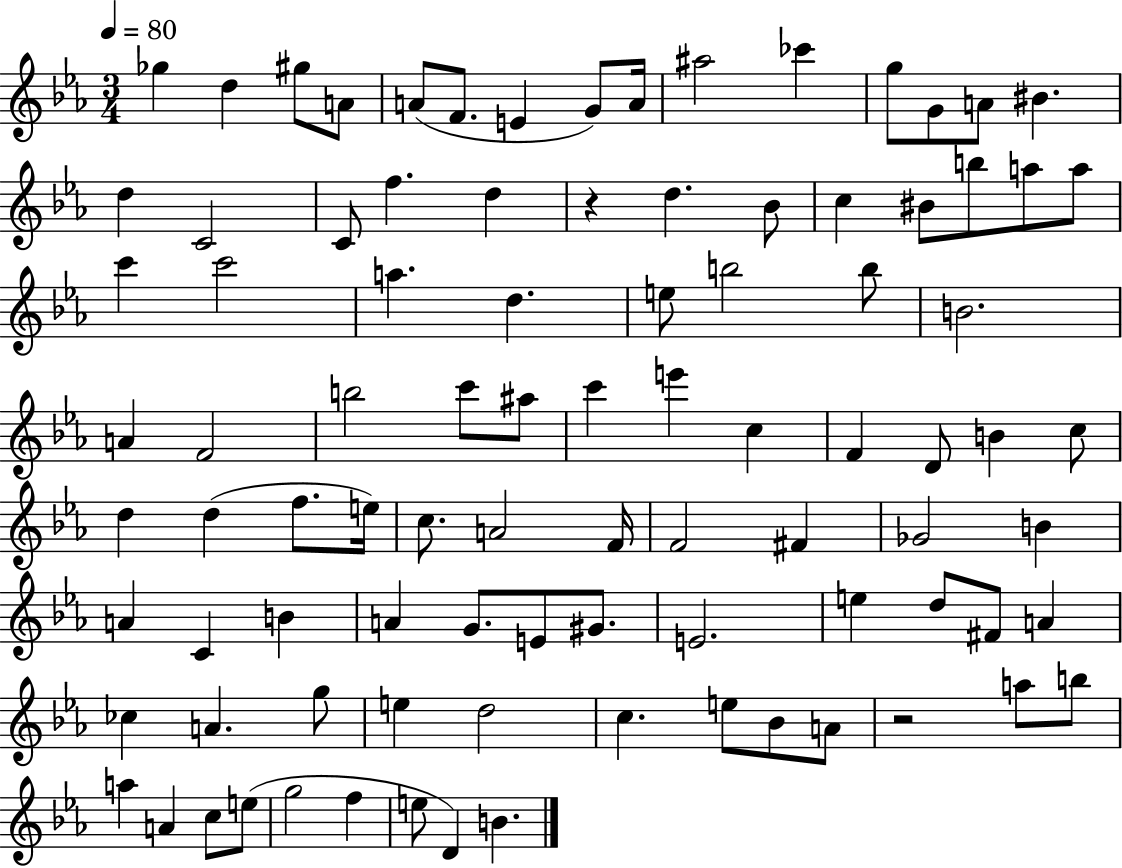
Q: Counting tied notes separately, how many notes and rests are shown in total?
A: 92